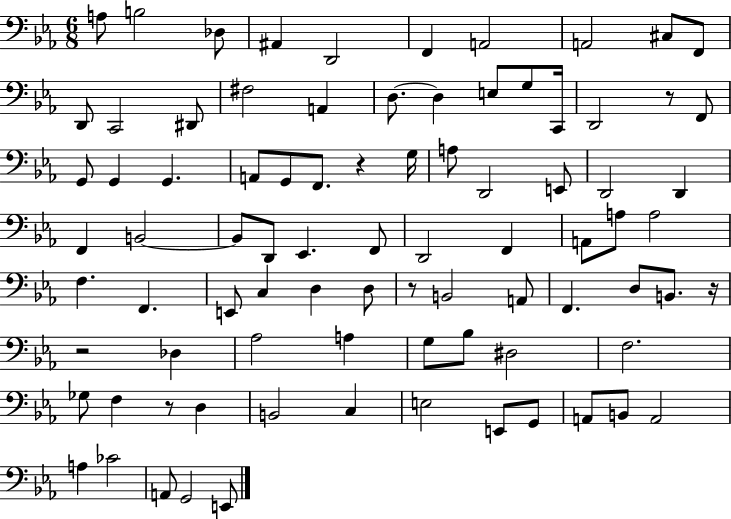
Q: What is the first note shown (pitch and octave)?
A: A3